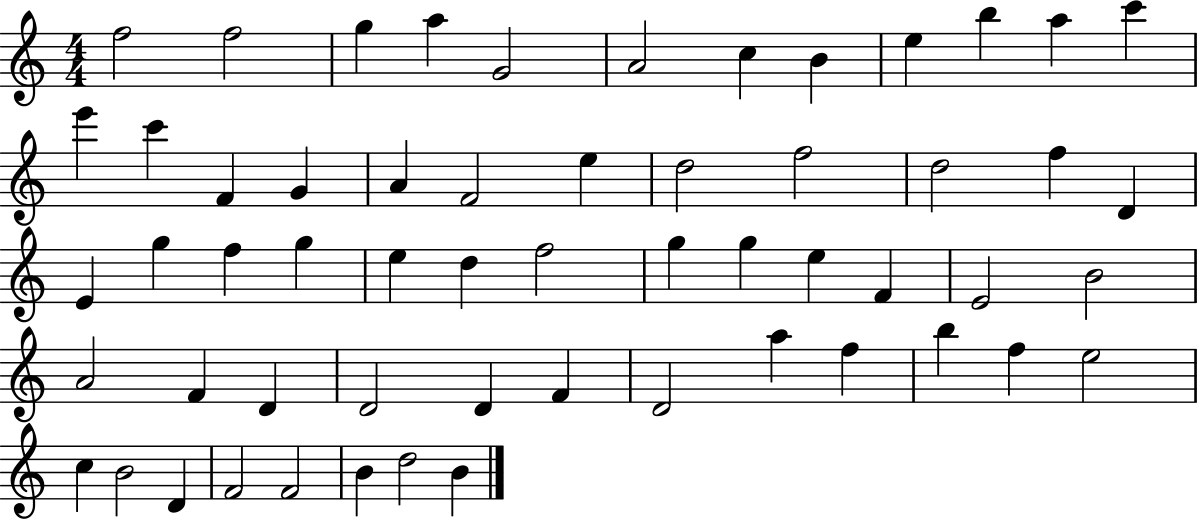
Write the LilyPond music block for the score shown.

{
  \clef treble
  \numericTimeSignature
  \time 4/4
  \key c \major
  f''2 f''2 | g''4 a''4 g'2 | a'2 c''4 b'4 | e''4 b''4 a''4 c'''4 | \break e'''4 c'''4 f'4 g'4 | a'4 f'2 e''4 | d''2 f''2 | d''2 f''4 d'4 | \break e'4 g''4 f''4 g''4 | e''4 d''4 f''2 | g''4 g''4 e''4 f'4 | e'2 b'2 | \break a'2 f'4 d'4 | d'2 d'4 f'4 | d'2 a''4 f''4 | b''4 f''4 e''2 | \break c''4 b'2 d'4 | f'2 f'2 | b'4 d''2 b'4 | \bar "|."
}